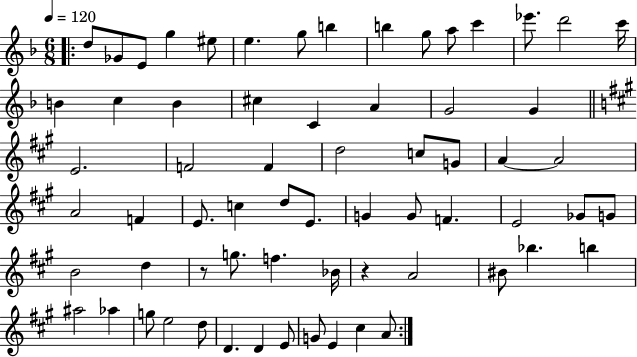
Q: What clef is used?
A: treble